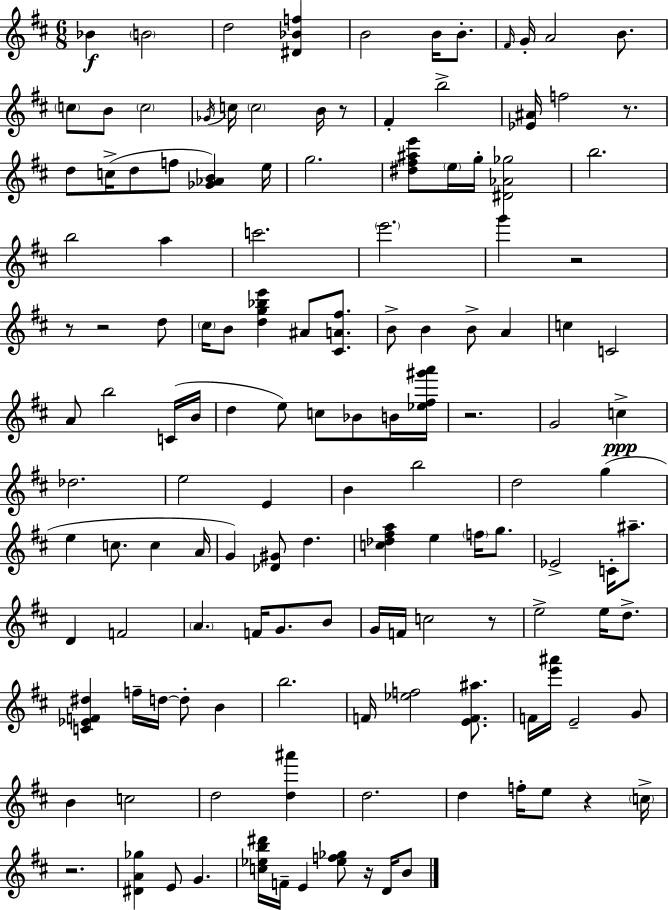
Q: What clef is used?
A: treble